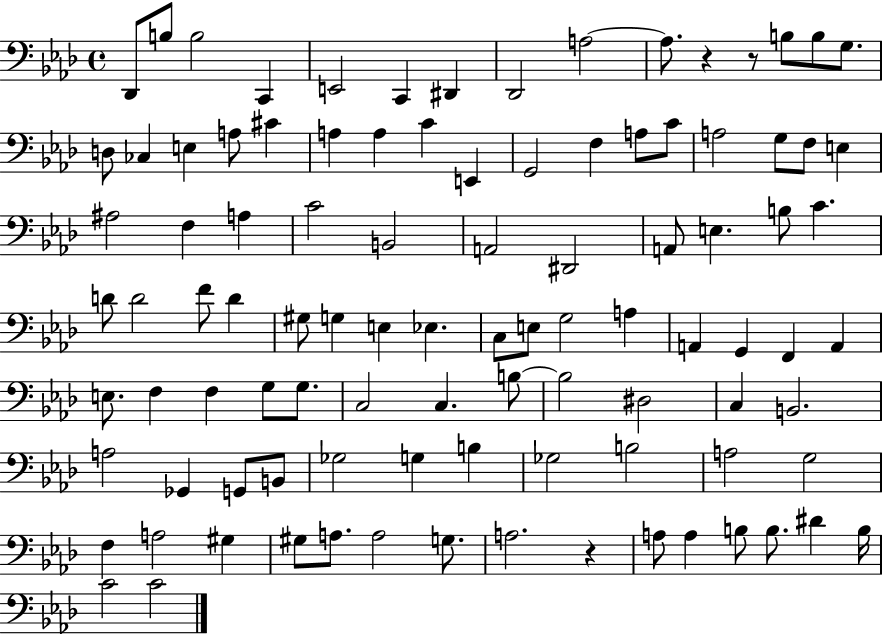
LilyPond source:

{
  \clef bass
  \time 4/4
  \defaultTimeSignature
  \key aes \major
  des,8 b8 b2 c,4 | e,2 c,4 dis,4 | des,2 a2~ | a8. r4 r8 b8 b8 g8. | \break d8 ces4 e4 a8 cis'4 | a4 a4 c'4 e,4 | g,2 f4 a8 c'8 | a2 g8 f8 e4 | \break ais2 f4 a4 | c'2 b,2 | a,2 dis,2 | a,8 e4. b8 c'4. | \break d'8 d'2 f'8 d'4 | gis8 g4 e4 ees4. | c8 e8 g2 a4 | a,4 g,4 f,4 a,4 | \break e8. f4 f4 g8 g8. | c2 c4. b8~ | b2 dis2 | c4 b,2. | \break a2 ges,4 g,8 b,8 | ges2 g4 b4 | ges2 b2 | a2 g2 | \break f4 a2 gis4 | gis8 a8. a2 g8. | a2. r4 | a8 a4 b8 b8. dis'4 b16 | \break c'2 c'2 | \bar "|."
}